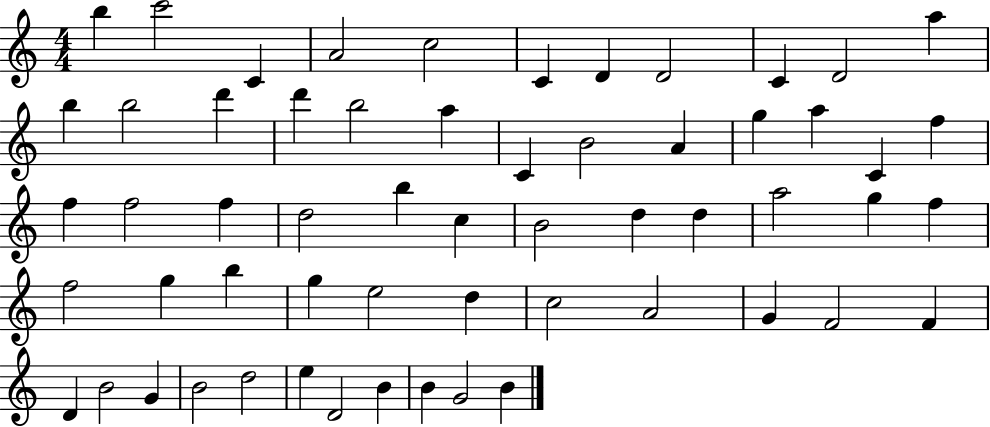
B5/q C6/h C4/q A4/h C5/h C4/q D4/q D4/h C4/q D4/h A5/q B5/q B5/h D6/q D6/q B5/h A5/q C4/q B4/h A4/q G5/q A5/q C4/q F5/q F5/q F5/h F5/q D5/h B5/q C5/q B4/h D5/q D5/q A5/h G5/q F5/q F5/h G5/q B5/q G5/q E5/h D5/q C5/h A4/h G4/q F4/h F4/q D4/q B4/h G4/q B4/h D5/h E5/q D4/h B4/q B4/q G4/h B4/q